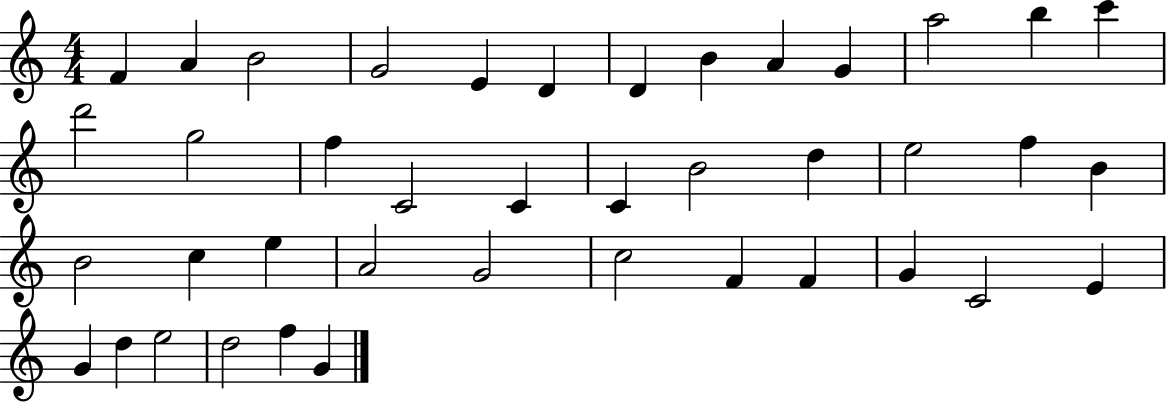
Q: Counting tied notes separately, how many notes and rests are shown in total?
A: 41